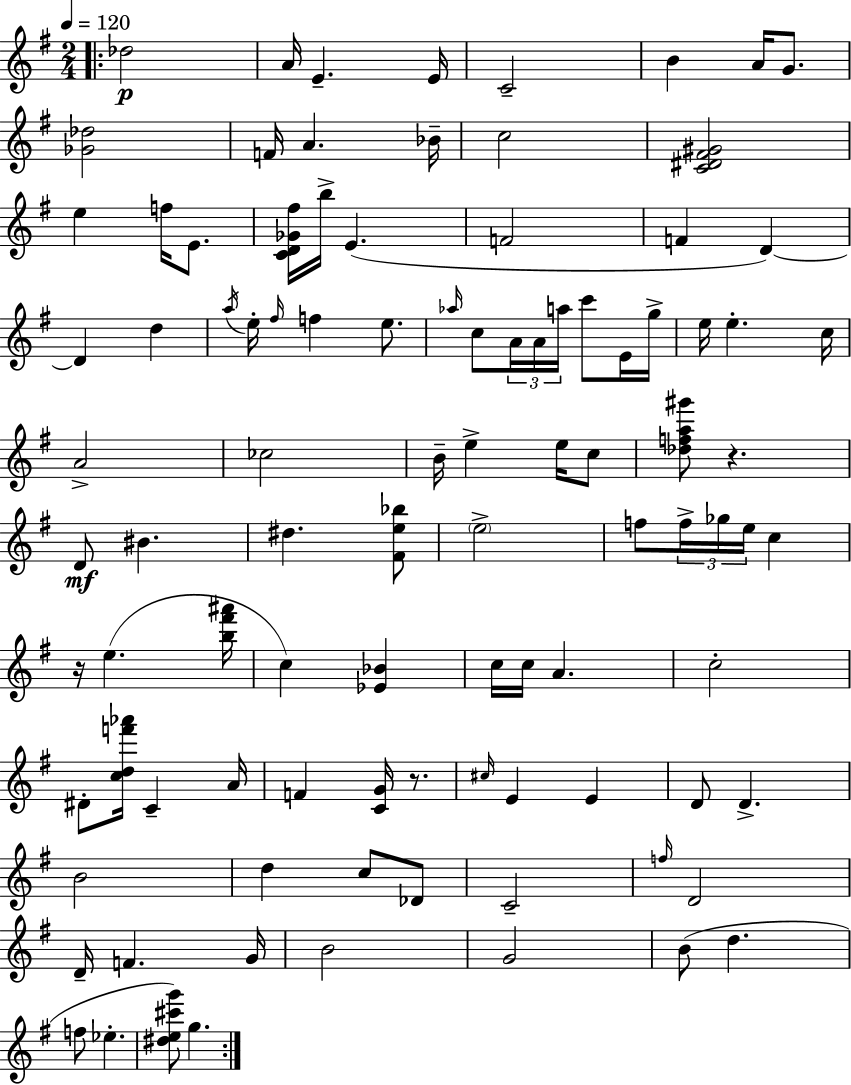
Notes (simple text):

Db5/h A4/s E4/q. E4/s C4/h B4/q A4/s G4/e. [Gb4,Db5]/h F4/s A4/q. Bb4/s C5/h [C4,D#4,F#4,G#4]/h E5/q F5/s E4/e. [C4,D4,Gb4,F#5]/s B5/s E4/q. F4/h F4/q D4/q D4/q D5/q {A5/s} E5/s {F#5/s} F5/q E5/e. {Ab5/s} C5/e 3(A4/s A4/s A5/s) C6/e E4/s G5/s E5/s E5/q. C5/s A4/h Cb5/h B4/s E5/q E5/s C5/e [Db5,F5,A5,G#6]/e R/q. D4/e B#4/q. D#5/q. [F#4,E5,Bb5]/e E5/h F5/e 3(F5/s Gb5/s E5/s) C5/q R/s E5/q. [B5,F#6,A#6]/s C5/q [Eb4,Bb4]/q C5/s C5/s A4/q. C5/h D#4/e [C5,D5,F6,Ab6]/s C4/q A4/s F4/q [C4,G4]/s R/e. {C#5/s} E4/q E4/q D4/e D4/q. B4/h D5/q C5/e Db4/e C4/h {F5/s} D4/h D4/s F4/q. G4/s B4/h G4/h B4/e D5/q. F5/e Eb5/q. [D#5,E5,C#6,G6]/e G5/q.